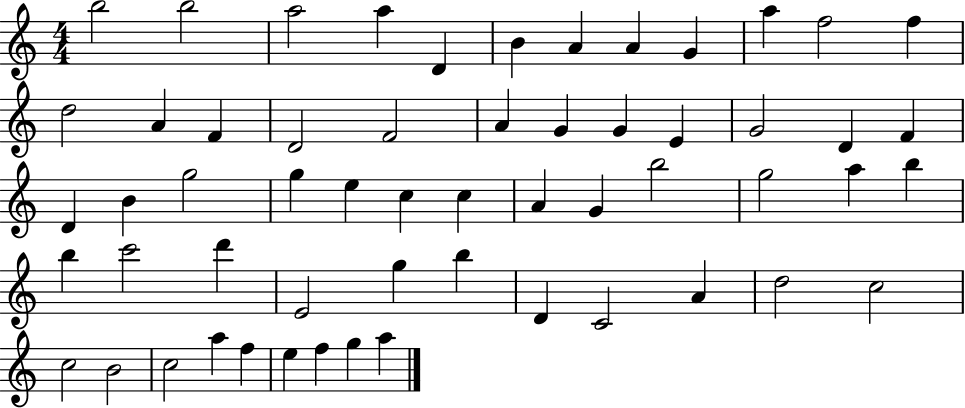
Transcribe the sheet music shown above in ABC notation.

X:1
T:
M:4/4
L:1/8
K:C
b4 b4 | a4 a2 D2 | B2 A2 A2 G2 | a2 f4 f2 |
d4 A2 F2 | D4 F4 | A2 G2 G2 E2 | G4 D2 F2 |
D2 B2 g4 | g2 e2 c2 c2 | A2 G2 b4 | g4 a2 b2 |
b2 c'4 d'2 | E4 g2 b2 | D2 C4 A2 | d4 c4 |
c4 B4 | c4 a2 f2 | e2 f2 g2 a2 |]